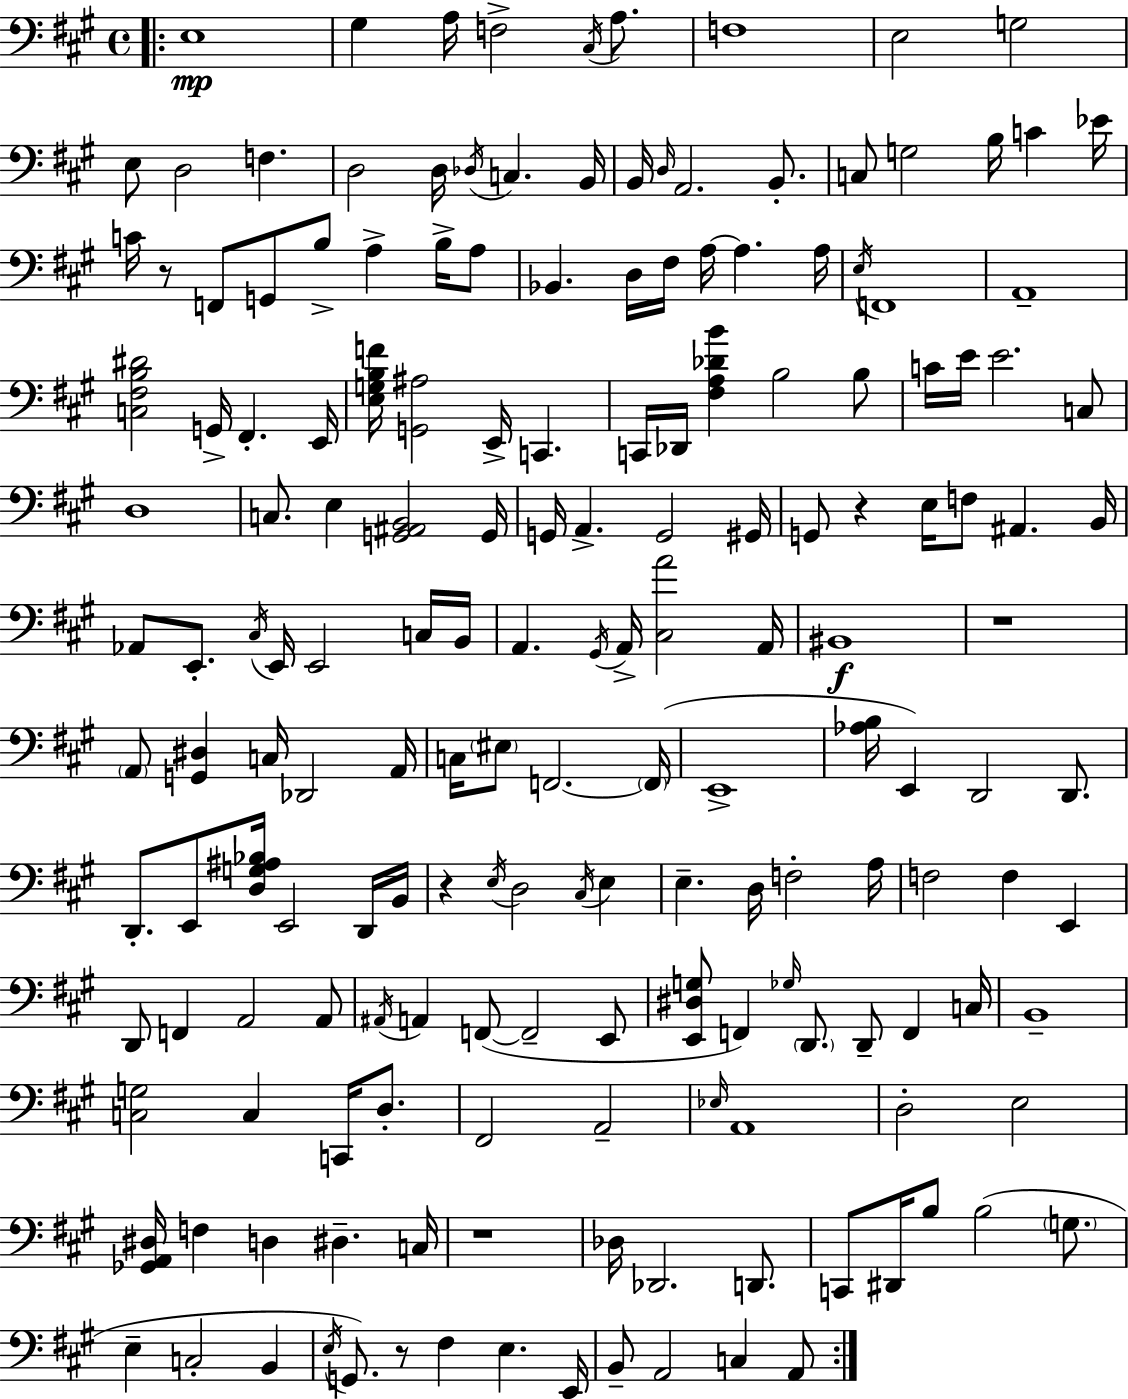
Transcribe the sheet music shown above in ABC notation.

X:1
T:
M:C
L:1/8
K:A clef=bass
|: !mp!E,8 | G,2 A,/2 !accent!=F,4 {/C,/2} A,3/2 | =F,8 | E,4 =G,4 |
E, D,4 =F,3 | D,4 D,/2 {/_D,/2} =C,3 B,,/2 | B,,/2 {D,/2} A,,6 .B,,3/2 | =C, =G,4 B,/2 =C2 _E/2 |
=C/2 z =F,, =G,, !accent!B, !accent!A,2 !accent!B,/2 A, | _B,,3 D,/2 F,/2 A,/2- A,3 A,/2 | {/E,/2} =F,,8 | !tenuto!A,,8 |
[=C,F,B,^D]4 !accent!=G,,/2 .F,,3 E,,/2 | [E,=G,B,=F]/2 [=G,,^A,]4 !accent!E,,/2 =C,,3 | =C,,/2 _D,,/2 [F,A,_DB]2 B,4 B, | =C/2 E/2 E6 =C, |
D,8 | =C,3/2 E,2 [=G,,^A,,B,,]4 =G,,/2 | =G,,/2 !accent!A,,3 =G,,4 ^G,,/2 | =G,, z2 E,/2 =F, ^A,,3 B,,/2 |
_A,, .E,,3/2 {/C,/2} E,,/2 E,,4 =C,/2 B,,/2 | A,,3 {/G,,/2} !accent!A,,/2 [C,A]4 A,,/2 | !f!^B,,8 | z8 |
A,, [=G,,^D,]2 =C,/2 _D,,4 A,,/2 | =C,/2 ^E, =F,,6- (=F,,/2 | !accent!E,,8 | [_A,B,]/2 E,,2) D,,4 D,,3/2 |
.D,,3/2 E,, [D,=G,^A,_B,]/2 E,,4 D,,/2 =B,,/2 | z2 {/E,/2} D,4 {/C,/2} E,2 | !tenuto!E,3 D,/2 .=F,4 A,/2 | =F,4 =F,2 E,,2 |
D,, =F,,2 A,,4 A,, | {/^A,,/2} =A,,2 (=F,,- !tenuto!=F,,4 E,, | [E,,^D,=G,] =F,,2) {_G,/2} =D,,3/2 !tenuto!=D,, =F,,2 =C,/2 | !tenuto!B,,8 |
[=C,=G,]4 =C,2 =C,,/2 .D,3/2 | F,,4 !tenuto!A,,4 | {_E,/2} A,,8 | .D,4 E,4 |
[_G,,A,,^D,]/2 =F,2 =D,2 !tenuto!^D,3 =C,/2 | z8 | _D,/2 _D,,6 =D,,3/2 | =C,, ^D,,/2 B, (B,4 =G,3/2 |
!tenuto!E,2 .=C,4 B,,2 | {/E,/2} =G,,3/2) z F,2 E,3 E,,/2 | !tenuto!B,, A,,4 =C,2 A,, :|